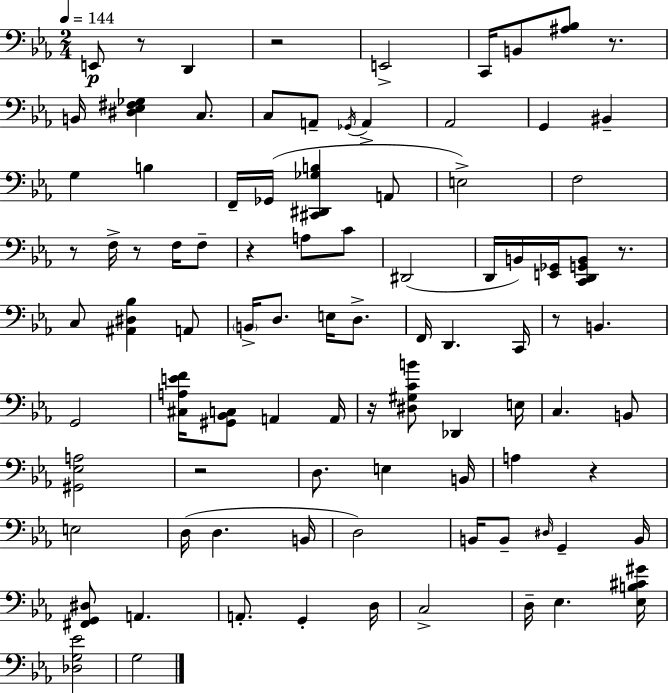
{
  \clef bass
  \numericTimeSignature
  \time 2/4
  \key c \minor
  \tempo 4 = 144
  e,8\p r8 d,4 | r2 | e,2-> | c,16 b,8 <ais bes>8 r8. | \break b,16 <dis ees fis ges>4 c8. | c8 a,8-- \acciaccatura { ges,16 } a,4-> | aes,2 | g,4 bis,4-- | \break g4 b4 | f,16-- ges,16( <cis, dis, ges b>4 a,8 | e2->) | f2 | \break r8 f16-> r8 f16 f8-- | r4 a8 c'8 | dis,2( | d,16 b,16) <e, ges,>16 <c, d, g, b,>8 r8. | \break c8 <ais, dis bes>4 a,8 | \parenthesize b,16-> d8. e16 d8.-> | f,16 d,4. c,16 | r8 b,4. | \break g,2 | <cis a e' f'>16 <gis, bes, c>8 a,4 a,16 | r16 <dis gis c' b'>8 des,4 e16 | c4. b,8 | \break <gis, ees a>2 | r2 | d8. e4 b,16 | a4 r4 | \break e2 | d16( d4. b,16 | d2) | b,16 b,8-- \grace { dis16 } g,4-- b,16 | \break <fis, g, dis>8 a,4. | a,8.-. g,4-. d16 | c2-> | d16-- ees4. <ees b cis' gis'>16 | \break <des g ees'>2 | g2 | \bar "|."
}